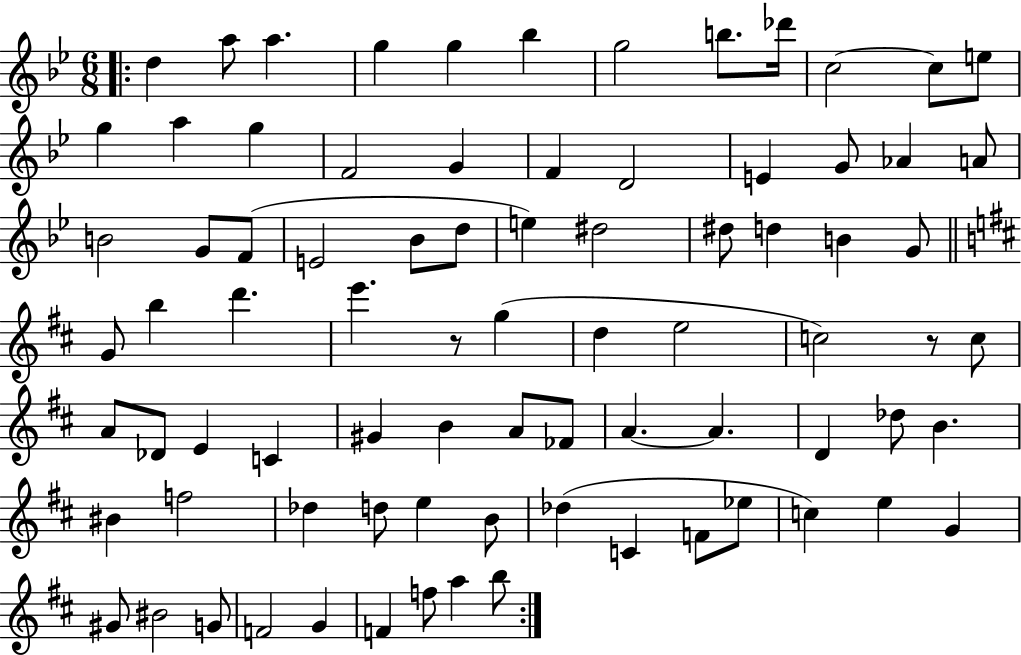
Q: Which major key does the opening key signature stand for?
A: Bb major